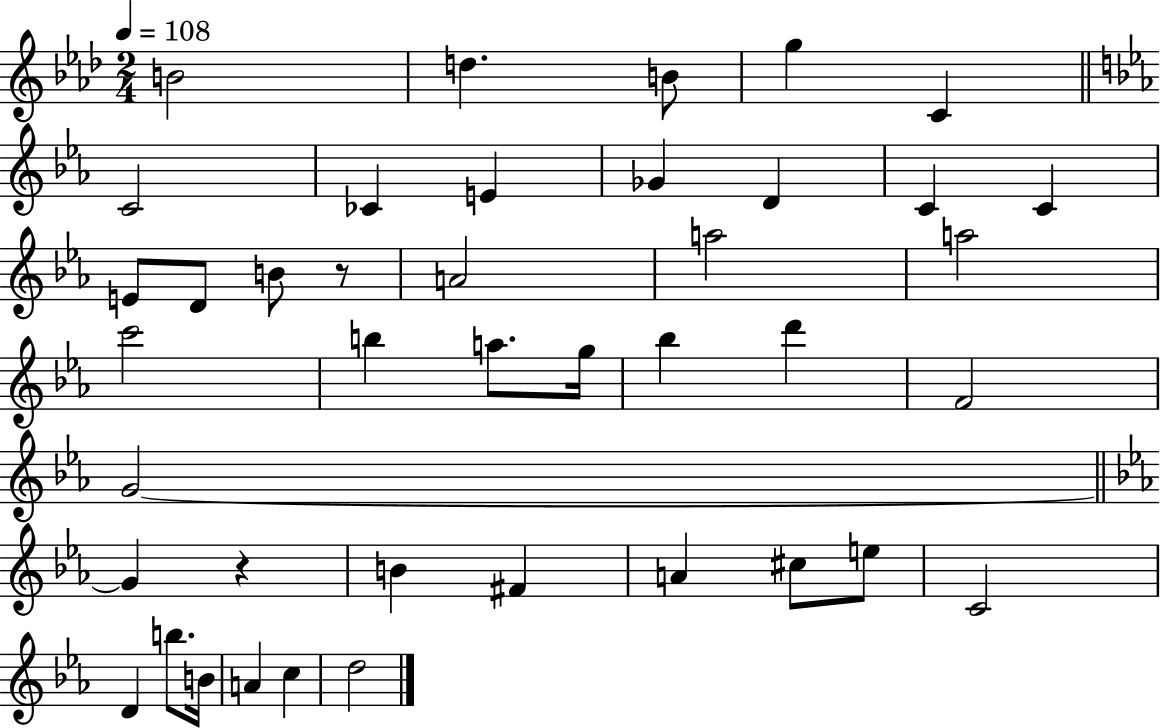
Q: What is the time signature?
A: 2/4